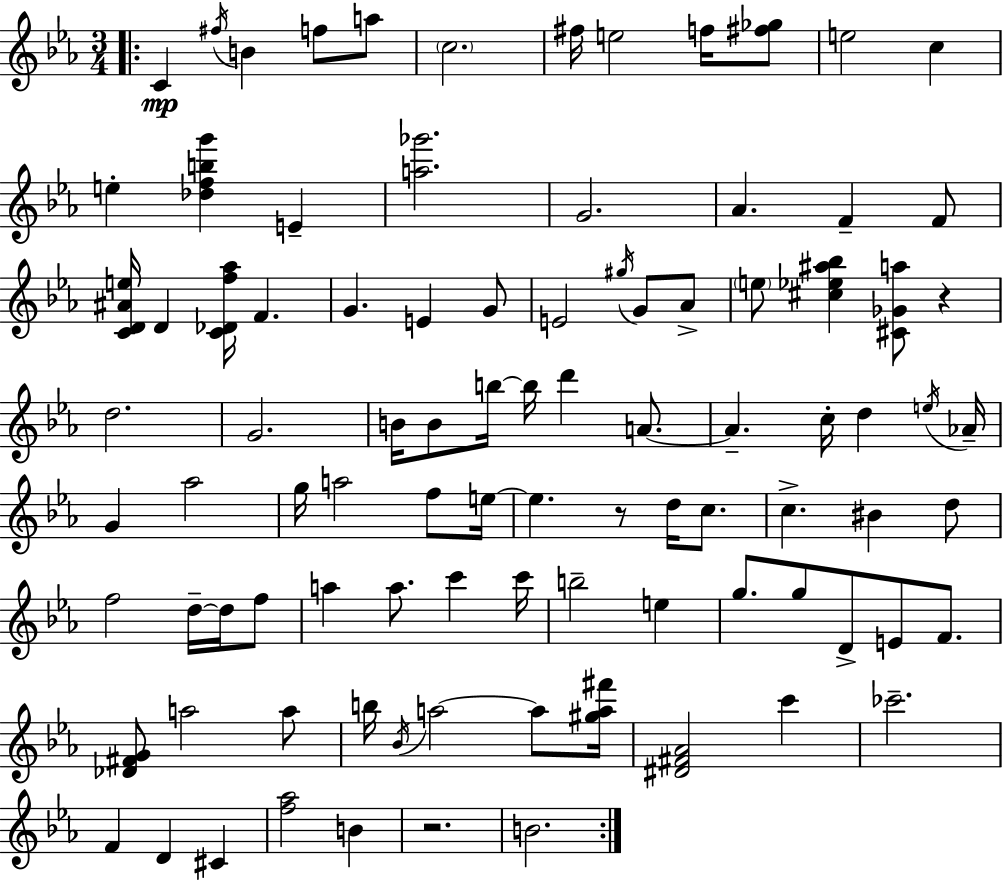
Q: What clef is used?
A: treble